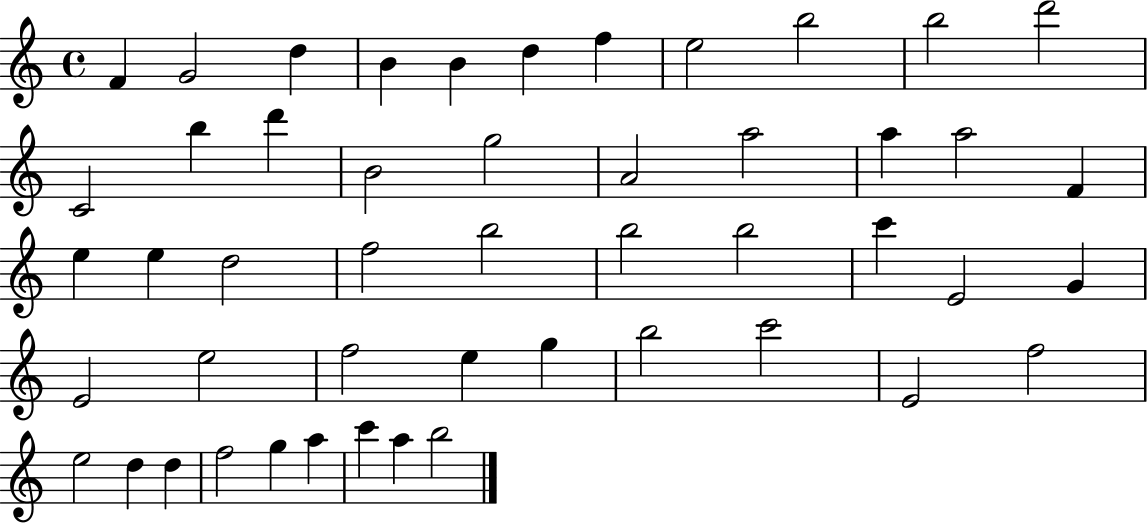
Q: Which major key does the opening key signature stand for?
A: C major